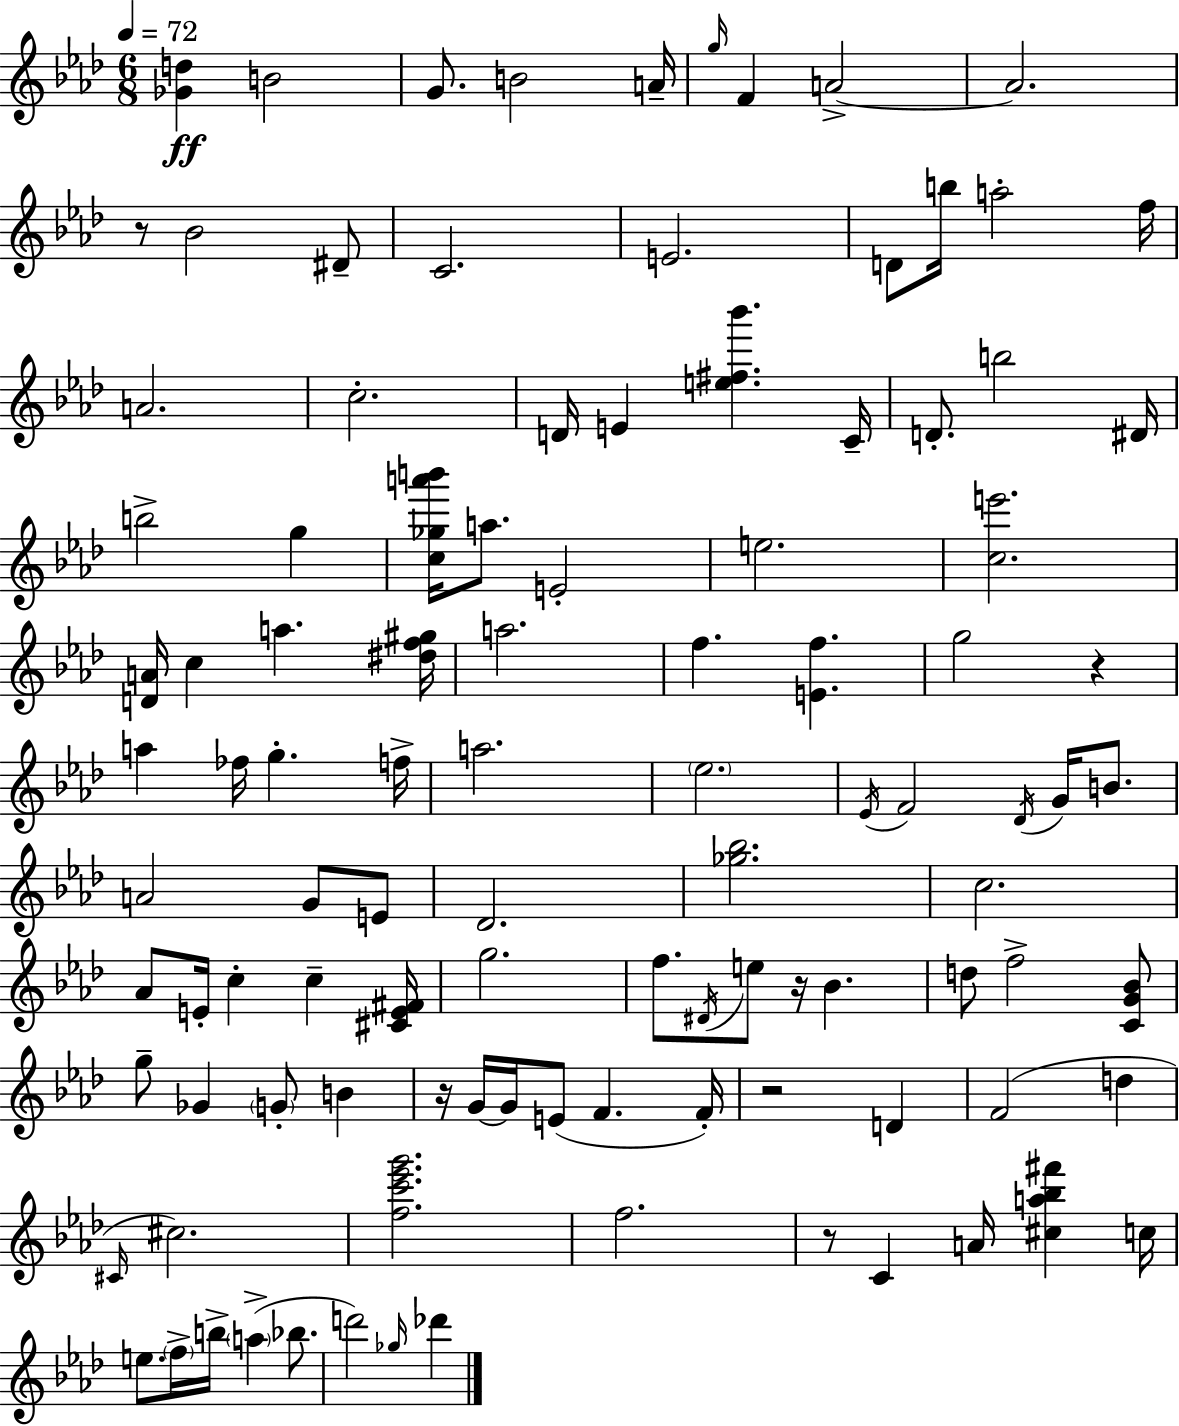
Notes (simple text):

[Gb4,D5]/q B4/h G4/e. B4/h A4/s {G5/s} F4/q A4/h A4/h. R/e Bb4/h D#4/e C4/h. E4/h. D4/e B5/s A5/h F5/s A4/h. C5/h. D4/s E4/q [E5,F#5,Bb6]/q. C4/s D4/e. B5/h D#4/s B5/h G5/q [C5,Gb5,A6,B6]/s A5/e. E4/h E5/h. [C5,E6]/h. [D4,A4]/s C5/q A5/q. [D#5,F5,G#5]/s A5/h. F5/q. [E4,F5]/q. G5/h R/q A5/q Fb5/s G5/q. F5/s A5/h. Eb5/h. {Eb4/s} F4/h {Db4/s} G4/s B4/e. A4/h G4/e E4/e Db4/h. [Gb5,Bb5]/h. C5/h. Ab4/e E4/s C5/q C5/q [C#4,E4,F#4]/s G5/h. F5/e. {D#4/s} E5/e R/s Bb4/q. D5/e F5/h [C4,G4,Bb4]/e G5/e Gb4/q G4/e B4/q R/s G4/s G4/s E4/e F4/q. F4/s R/h D4/q F4/h D5/q {C#4/s} C#5/h. [F5,C6,Eb6,G6]/h. F5/h. R/e C4/q A4/s [C#5,A5,Bb5,F#6]/q C5/s E5/e. F5/s B5/s A5/q Bb5/e. D6/h {Gb5/s} Db6/q